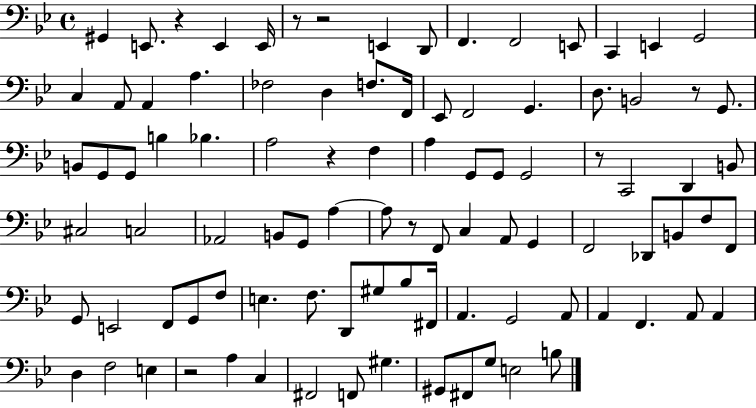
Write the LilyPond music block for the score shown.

{
  \clef bass
  \time 4/4
  \defaultTimeSignature
  \key bes \major
  gis,4 e,8. r4 e,4 e,16 | r8 r2 e,4 d,8 | f,4. f,2 e,8 | c,4 e,4 g,2 | \break c4 a,8 a,4 a4. | fes2 d4 f8. f,16 | ees,8 f,2 g,4. | d8. b,2 r8 g,8. | \break b,8 g,8 g,8 b4 bes4. | a2 r4 f4 | a4 g,8 g,8 g,2 | r8 c,2 d,4 b,8 | \break cis2 c2 | aes,2 b,8 g,8 a4~ | a8 r8 f,8 c4 a,8 g,4 | f,2 des,8 b,8 f8 f,8 | \break g,8 e,2 f,8 g,8 f8 | e4. f8. d,8 gis8 bes8 fis,16 | a,4. g,2 a,8 | a,4 f,4. a,8 a,4 | \break d4 f2 e4 | r2 a4 c4 | fis,2 f,8 gis4. | gis,8 fis,8 g8 e2 b8 | \break \bar "|."
}